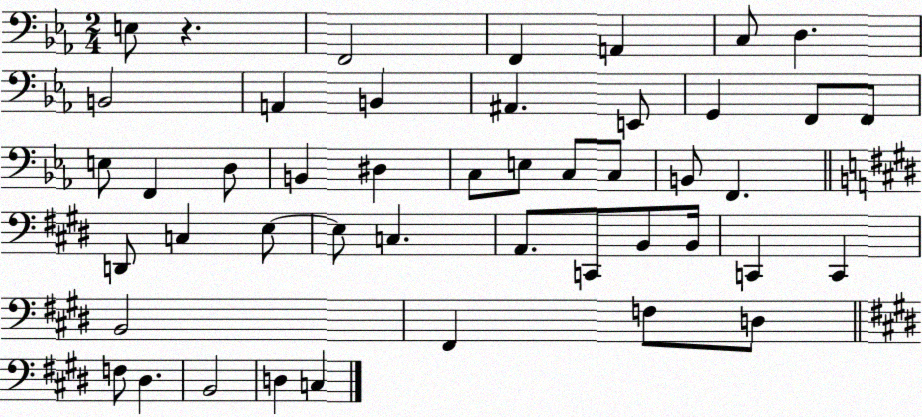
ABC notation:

X:1
T:
M:2/4
L:1/8
K:Eb clef=bass
=E, z3 | F,,4 | F,,2 =A,,2 | C, D,3 |
=B,,4 | =A,,2 =B,,2 | ^A,,3 =E,, | G,,2 F,, F,, |
=E, F,,2 D, | =B,,2 ^D,2 | C, =E, C, C, | =B,, F,,3 ||
K:E clef=bass
=D,, =C,2 E,- | E, =C,3 | A,,3/2 =C,, B,, B,,/2 | =C,,2 =C,,2 |
B,,4 | F,,2 =F, =D, ||
K:E clef=bass
=F, D,3 | B,,4 | =D,2 =C,2 |]